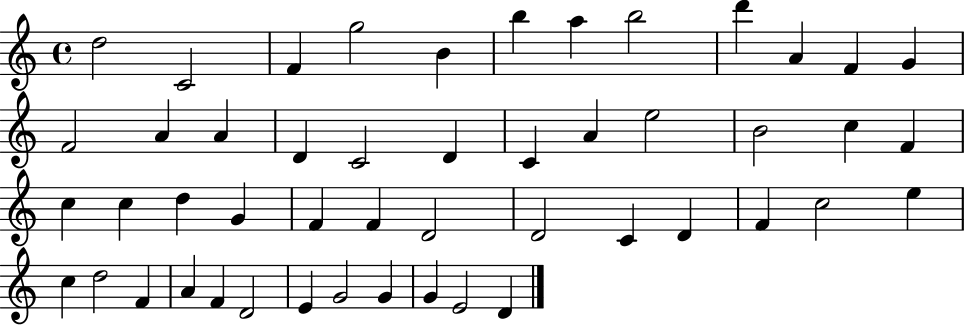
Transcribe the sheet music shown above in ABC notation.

X:1
T:
M:C
L:1/8
K:C
d4 C4 | F2 g4 B2 | b2 a2 b4 | d'2 A2 F2 G2 |
F4 A2 A2 | D2 C4 D2 | C2 A2 e4 | B4 c2 F2 |
c2 c2 d2 G2 | F2 F2 D4 | D4 C2 D2 | F2 c4 e2 |
c2 d4 F2 | A2 F2 D4 | E2 G4 G2 | G2 E4 D2 |]